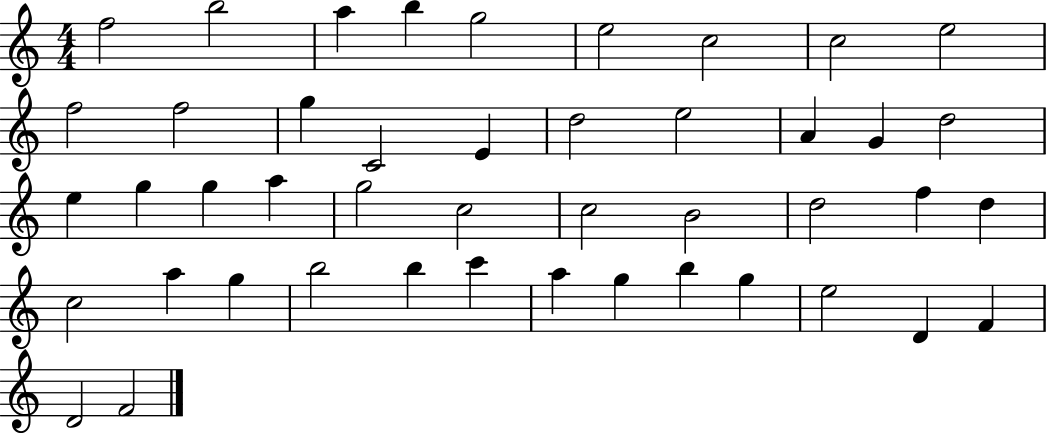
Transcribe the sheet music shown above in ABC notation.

X:1
T:
M:4/4
L:1/8
K:C
f4 b4 | a2 b2 g4 | e4 c4 | c4 e4 |
f4 f4 | g2 C4 E2 | d4 e4 | A2 G2 d4 |
e2 g2 g2 a2 | g4 c4 | c4 B4 | d4 f2 d2 |
c4 a2 g2 | b4 b2 c'2 | a2 g2 b2 g2 | e4 D2 F2 |
D4 F4 |]